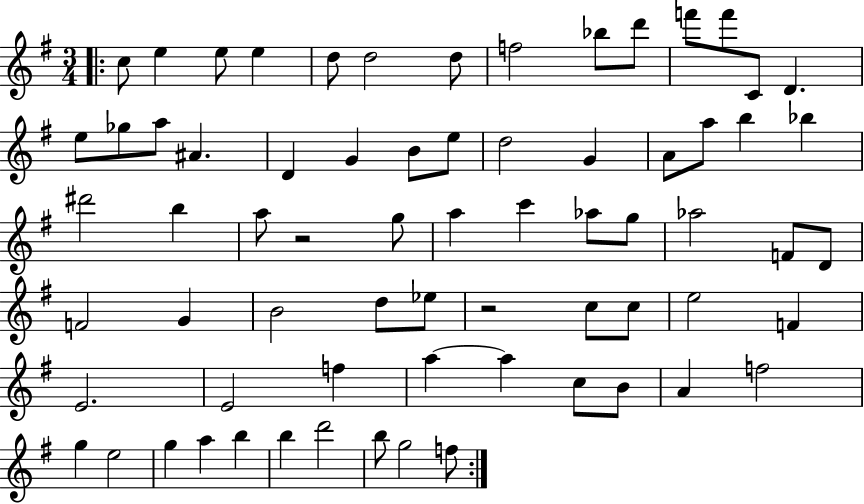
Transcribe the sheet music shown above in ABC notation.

X:1
T:
M:3/4
L:1/8
K:G
|: c e2 e e2 | d d4 d | =f4 _b d' | =f' =f' C D3 |
e _g a ^A3 | D2 G2 B e | d4 G2 | A a b2 _b2 |
^d'4 b2 | a z4 g | a2 c'2 _a g | _a4 =F D |
=F4 G2 | B4 d _e | z4 c c | e4 =F2 |
E6 | E4 =f2 | a2- a2 c B | A2 =f4 |
g2 e4 | g2 a2 b2 | b2 d'4 | b g4 =f :|